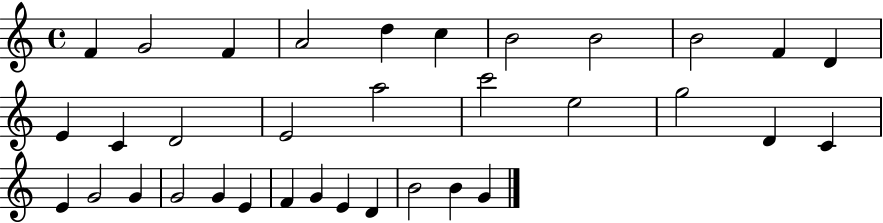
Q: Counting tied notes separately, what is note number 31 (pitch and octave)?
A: D4